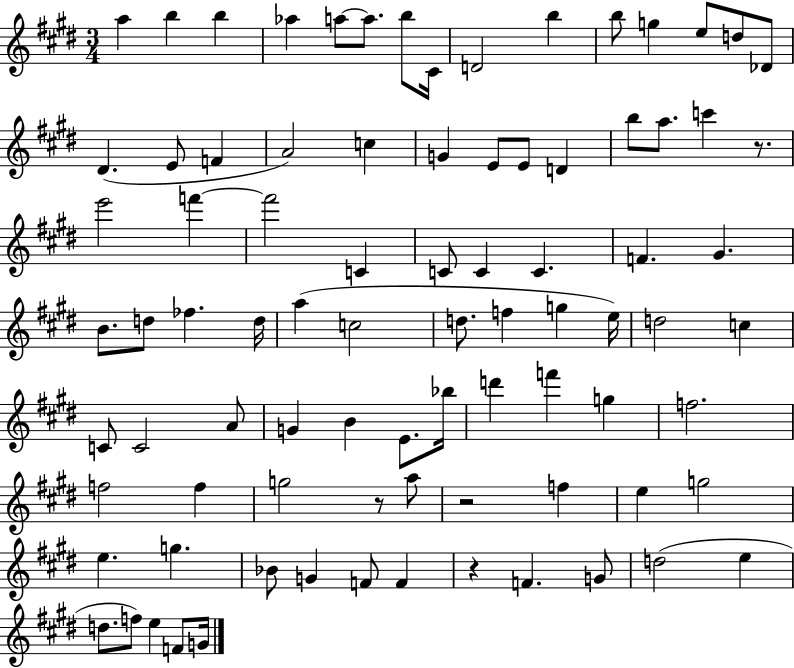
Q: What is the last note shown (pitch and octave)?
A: G4